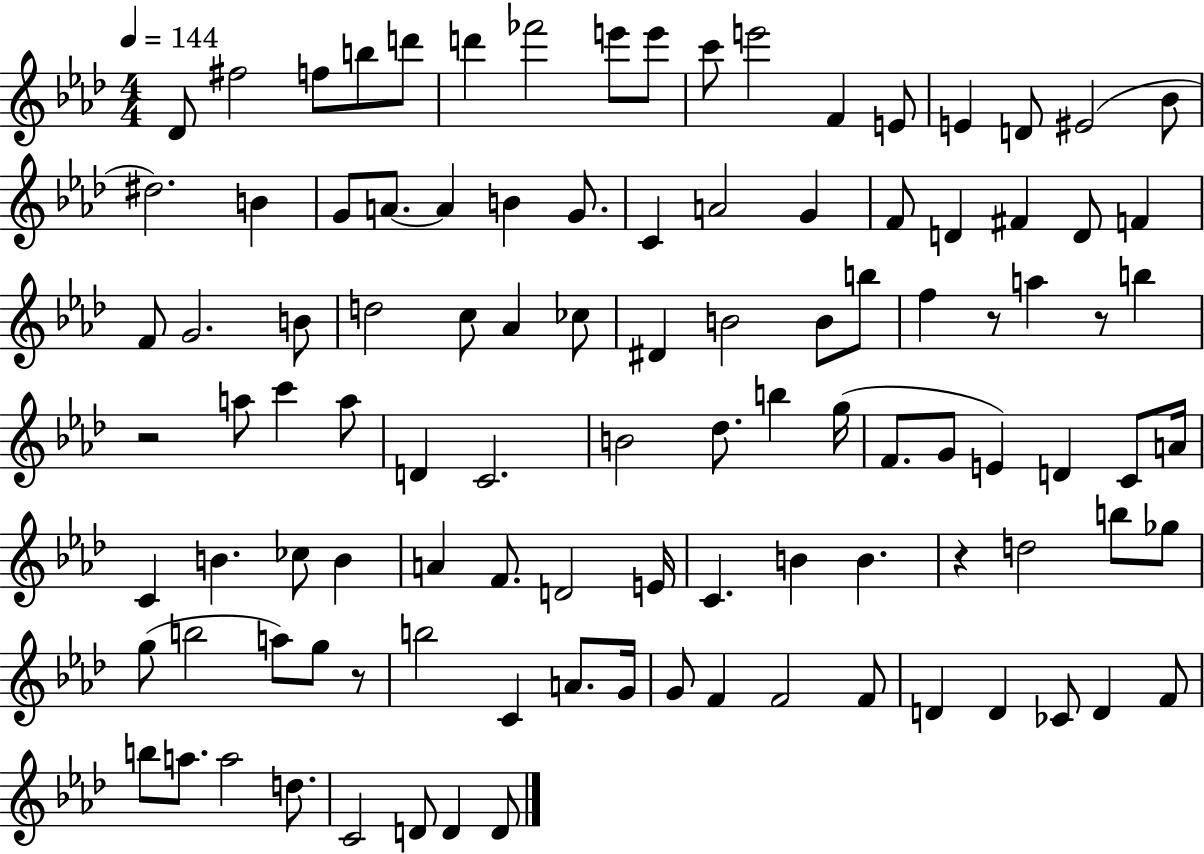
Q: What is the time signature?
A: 4/4